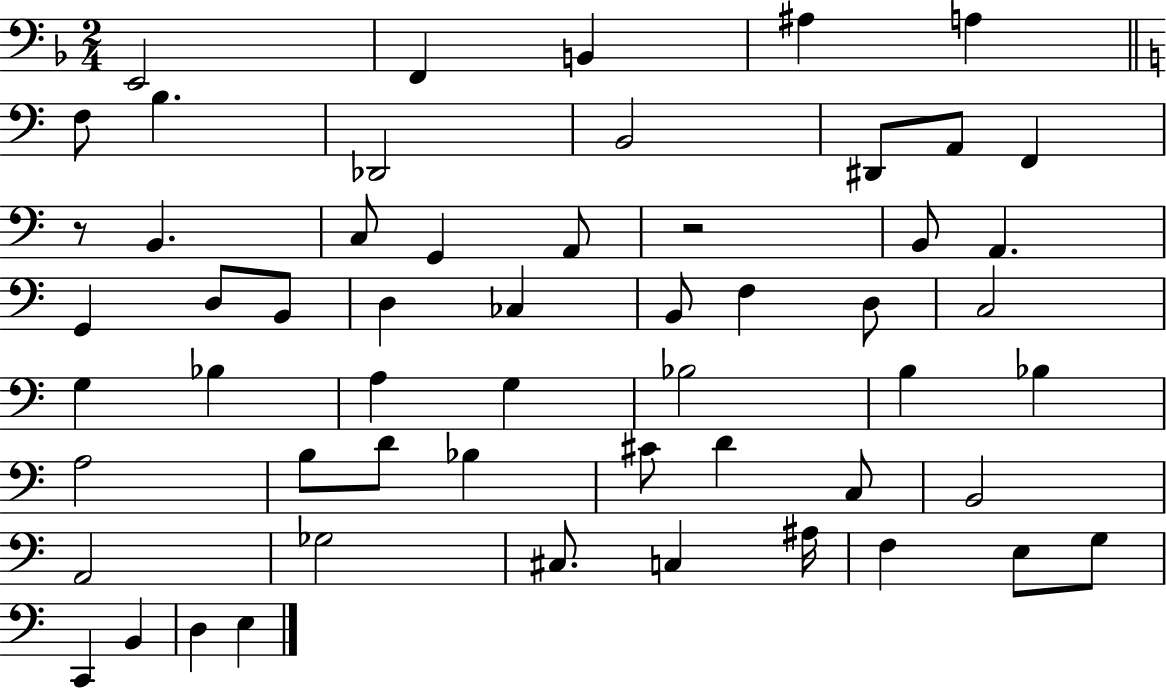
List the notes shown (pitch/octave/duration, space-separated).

E2/h F2/q B2/q A#3/q A3/q F3/e B3/q. Db2/h B2/h D#2/e A2/e F2/q R/e B2/q. C3/e G2/q A2/e R/h B2/e A2/q. G2/q D3/e B2/e D3/q Cb3/q B2/e F3/q D3/e C3/h G3/q Bb3/q A3/q G3/q Bb3/h B3/q Bb3/q A3/h B3/e D4/e Bb3/q C#4/e D4/q C3/e B2/h A2/h Gb3/h C#3/e. C3/q A#3/s F3/q E3/e G3/e C2/q B2/q D3/q E3/q